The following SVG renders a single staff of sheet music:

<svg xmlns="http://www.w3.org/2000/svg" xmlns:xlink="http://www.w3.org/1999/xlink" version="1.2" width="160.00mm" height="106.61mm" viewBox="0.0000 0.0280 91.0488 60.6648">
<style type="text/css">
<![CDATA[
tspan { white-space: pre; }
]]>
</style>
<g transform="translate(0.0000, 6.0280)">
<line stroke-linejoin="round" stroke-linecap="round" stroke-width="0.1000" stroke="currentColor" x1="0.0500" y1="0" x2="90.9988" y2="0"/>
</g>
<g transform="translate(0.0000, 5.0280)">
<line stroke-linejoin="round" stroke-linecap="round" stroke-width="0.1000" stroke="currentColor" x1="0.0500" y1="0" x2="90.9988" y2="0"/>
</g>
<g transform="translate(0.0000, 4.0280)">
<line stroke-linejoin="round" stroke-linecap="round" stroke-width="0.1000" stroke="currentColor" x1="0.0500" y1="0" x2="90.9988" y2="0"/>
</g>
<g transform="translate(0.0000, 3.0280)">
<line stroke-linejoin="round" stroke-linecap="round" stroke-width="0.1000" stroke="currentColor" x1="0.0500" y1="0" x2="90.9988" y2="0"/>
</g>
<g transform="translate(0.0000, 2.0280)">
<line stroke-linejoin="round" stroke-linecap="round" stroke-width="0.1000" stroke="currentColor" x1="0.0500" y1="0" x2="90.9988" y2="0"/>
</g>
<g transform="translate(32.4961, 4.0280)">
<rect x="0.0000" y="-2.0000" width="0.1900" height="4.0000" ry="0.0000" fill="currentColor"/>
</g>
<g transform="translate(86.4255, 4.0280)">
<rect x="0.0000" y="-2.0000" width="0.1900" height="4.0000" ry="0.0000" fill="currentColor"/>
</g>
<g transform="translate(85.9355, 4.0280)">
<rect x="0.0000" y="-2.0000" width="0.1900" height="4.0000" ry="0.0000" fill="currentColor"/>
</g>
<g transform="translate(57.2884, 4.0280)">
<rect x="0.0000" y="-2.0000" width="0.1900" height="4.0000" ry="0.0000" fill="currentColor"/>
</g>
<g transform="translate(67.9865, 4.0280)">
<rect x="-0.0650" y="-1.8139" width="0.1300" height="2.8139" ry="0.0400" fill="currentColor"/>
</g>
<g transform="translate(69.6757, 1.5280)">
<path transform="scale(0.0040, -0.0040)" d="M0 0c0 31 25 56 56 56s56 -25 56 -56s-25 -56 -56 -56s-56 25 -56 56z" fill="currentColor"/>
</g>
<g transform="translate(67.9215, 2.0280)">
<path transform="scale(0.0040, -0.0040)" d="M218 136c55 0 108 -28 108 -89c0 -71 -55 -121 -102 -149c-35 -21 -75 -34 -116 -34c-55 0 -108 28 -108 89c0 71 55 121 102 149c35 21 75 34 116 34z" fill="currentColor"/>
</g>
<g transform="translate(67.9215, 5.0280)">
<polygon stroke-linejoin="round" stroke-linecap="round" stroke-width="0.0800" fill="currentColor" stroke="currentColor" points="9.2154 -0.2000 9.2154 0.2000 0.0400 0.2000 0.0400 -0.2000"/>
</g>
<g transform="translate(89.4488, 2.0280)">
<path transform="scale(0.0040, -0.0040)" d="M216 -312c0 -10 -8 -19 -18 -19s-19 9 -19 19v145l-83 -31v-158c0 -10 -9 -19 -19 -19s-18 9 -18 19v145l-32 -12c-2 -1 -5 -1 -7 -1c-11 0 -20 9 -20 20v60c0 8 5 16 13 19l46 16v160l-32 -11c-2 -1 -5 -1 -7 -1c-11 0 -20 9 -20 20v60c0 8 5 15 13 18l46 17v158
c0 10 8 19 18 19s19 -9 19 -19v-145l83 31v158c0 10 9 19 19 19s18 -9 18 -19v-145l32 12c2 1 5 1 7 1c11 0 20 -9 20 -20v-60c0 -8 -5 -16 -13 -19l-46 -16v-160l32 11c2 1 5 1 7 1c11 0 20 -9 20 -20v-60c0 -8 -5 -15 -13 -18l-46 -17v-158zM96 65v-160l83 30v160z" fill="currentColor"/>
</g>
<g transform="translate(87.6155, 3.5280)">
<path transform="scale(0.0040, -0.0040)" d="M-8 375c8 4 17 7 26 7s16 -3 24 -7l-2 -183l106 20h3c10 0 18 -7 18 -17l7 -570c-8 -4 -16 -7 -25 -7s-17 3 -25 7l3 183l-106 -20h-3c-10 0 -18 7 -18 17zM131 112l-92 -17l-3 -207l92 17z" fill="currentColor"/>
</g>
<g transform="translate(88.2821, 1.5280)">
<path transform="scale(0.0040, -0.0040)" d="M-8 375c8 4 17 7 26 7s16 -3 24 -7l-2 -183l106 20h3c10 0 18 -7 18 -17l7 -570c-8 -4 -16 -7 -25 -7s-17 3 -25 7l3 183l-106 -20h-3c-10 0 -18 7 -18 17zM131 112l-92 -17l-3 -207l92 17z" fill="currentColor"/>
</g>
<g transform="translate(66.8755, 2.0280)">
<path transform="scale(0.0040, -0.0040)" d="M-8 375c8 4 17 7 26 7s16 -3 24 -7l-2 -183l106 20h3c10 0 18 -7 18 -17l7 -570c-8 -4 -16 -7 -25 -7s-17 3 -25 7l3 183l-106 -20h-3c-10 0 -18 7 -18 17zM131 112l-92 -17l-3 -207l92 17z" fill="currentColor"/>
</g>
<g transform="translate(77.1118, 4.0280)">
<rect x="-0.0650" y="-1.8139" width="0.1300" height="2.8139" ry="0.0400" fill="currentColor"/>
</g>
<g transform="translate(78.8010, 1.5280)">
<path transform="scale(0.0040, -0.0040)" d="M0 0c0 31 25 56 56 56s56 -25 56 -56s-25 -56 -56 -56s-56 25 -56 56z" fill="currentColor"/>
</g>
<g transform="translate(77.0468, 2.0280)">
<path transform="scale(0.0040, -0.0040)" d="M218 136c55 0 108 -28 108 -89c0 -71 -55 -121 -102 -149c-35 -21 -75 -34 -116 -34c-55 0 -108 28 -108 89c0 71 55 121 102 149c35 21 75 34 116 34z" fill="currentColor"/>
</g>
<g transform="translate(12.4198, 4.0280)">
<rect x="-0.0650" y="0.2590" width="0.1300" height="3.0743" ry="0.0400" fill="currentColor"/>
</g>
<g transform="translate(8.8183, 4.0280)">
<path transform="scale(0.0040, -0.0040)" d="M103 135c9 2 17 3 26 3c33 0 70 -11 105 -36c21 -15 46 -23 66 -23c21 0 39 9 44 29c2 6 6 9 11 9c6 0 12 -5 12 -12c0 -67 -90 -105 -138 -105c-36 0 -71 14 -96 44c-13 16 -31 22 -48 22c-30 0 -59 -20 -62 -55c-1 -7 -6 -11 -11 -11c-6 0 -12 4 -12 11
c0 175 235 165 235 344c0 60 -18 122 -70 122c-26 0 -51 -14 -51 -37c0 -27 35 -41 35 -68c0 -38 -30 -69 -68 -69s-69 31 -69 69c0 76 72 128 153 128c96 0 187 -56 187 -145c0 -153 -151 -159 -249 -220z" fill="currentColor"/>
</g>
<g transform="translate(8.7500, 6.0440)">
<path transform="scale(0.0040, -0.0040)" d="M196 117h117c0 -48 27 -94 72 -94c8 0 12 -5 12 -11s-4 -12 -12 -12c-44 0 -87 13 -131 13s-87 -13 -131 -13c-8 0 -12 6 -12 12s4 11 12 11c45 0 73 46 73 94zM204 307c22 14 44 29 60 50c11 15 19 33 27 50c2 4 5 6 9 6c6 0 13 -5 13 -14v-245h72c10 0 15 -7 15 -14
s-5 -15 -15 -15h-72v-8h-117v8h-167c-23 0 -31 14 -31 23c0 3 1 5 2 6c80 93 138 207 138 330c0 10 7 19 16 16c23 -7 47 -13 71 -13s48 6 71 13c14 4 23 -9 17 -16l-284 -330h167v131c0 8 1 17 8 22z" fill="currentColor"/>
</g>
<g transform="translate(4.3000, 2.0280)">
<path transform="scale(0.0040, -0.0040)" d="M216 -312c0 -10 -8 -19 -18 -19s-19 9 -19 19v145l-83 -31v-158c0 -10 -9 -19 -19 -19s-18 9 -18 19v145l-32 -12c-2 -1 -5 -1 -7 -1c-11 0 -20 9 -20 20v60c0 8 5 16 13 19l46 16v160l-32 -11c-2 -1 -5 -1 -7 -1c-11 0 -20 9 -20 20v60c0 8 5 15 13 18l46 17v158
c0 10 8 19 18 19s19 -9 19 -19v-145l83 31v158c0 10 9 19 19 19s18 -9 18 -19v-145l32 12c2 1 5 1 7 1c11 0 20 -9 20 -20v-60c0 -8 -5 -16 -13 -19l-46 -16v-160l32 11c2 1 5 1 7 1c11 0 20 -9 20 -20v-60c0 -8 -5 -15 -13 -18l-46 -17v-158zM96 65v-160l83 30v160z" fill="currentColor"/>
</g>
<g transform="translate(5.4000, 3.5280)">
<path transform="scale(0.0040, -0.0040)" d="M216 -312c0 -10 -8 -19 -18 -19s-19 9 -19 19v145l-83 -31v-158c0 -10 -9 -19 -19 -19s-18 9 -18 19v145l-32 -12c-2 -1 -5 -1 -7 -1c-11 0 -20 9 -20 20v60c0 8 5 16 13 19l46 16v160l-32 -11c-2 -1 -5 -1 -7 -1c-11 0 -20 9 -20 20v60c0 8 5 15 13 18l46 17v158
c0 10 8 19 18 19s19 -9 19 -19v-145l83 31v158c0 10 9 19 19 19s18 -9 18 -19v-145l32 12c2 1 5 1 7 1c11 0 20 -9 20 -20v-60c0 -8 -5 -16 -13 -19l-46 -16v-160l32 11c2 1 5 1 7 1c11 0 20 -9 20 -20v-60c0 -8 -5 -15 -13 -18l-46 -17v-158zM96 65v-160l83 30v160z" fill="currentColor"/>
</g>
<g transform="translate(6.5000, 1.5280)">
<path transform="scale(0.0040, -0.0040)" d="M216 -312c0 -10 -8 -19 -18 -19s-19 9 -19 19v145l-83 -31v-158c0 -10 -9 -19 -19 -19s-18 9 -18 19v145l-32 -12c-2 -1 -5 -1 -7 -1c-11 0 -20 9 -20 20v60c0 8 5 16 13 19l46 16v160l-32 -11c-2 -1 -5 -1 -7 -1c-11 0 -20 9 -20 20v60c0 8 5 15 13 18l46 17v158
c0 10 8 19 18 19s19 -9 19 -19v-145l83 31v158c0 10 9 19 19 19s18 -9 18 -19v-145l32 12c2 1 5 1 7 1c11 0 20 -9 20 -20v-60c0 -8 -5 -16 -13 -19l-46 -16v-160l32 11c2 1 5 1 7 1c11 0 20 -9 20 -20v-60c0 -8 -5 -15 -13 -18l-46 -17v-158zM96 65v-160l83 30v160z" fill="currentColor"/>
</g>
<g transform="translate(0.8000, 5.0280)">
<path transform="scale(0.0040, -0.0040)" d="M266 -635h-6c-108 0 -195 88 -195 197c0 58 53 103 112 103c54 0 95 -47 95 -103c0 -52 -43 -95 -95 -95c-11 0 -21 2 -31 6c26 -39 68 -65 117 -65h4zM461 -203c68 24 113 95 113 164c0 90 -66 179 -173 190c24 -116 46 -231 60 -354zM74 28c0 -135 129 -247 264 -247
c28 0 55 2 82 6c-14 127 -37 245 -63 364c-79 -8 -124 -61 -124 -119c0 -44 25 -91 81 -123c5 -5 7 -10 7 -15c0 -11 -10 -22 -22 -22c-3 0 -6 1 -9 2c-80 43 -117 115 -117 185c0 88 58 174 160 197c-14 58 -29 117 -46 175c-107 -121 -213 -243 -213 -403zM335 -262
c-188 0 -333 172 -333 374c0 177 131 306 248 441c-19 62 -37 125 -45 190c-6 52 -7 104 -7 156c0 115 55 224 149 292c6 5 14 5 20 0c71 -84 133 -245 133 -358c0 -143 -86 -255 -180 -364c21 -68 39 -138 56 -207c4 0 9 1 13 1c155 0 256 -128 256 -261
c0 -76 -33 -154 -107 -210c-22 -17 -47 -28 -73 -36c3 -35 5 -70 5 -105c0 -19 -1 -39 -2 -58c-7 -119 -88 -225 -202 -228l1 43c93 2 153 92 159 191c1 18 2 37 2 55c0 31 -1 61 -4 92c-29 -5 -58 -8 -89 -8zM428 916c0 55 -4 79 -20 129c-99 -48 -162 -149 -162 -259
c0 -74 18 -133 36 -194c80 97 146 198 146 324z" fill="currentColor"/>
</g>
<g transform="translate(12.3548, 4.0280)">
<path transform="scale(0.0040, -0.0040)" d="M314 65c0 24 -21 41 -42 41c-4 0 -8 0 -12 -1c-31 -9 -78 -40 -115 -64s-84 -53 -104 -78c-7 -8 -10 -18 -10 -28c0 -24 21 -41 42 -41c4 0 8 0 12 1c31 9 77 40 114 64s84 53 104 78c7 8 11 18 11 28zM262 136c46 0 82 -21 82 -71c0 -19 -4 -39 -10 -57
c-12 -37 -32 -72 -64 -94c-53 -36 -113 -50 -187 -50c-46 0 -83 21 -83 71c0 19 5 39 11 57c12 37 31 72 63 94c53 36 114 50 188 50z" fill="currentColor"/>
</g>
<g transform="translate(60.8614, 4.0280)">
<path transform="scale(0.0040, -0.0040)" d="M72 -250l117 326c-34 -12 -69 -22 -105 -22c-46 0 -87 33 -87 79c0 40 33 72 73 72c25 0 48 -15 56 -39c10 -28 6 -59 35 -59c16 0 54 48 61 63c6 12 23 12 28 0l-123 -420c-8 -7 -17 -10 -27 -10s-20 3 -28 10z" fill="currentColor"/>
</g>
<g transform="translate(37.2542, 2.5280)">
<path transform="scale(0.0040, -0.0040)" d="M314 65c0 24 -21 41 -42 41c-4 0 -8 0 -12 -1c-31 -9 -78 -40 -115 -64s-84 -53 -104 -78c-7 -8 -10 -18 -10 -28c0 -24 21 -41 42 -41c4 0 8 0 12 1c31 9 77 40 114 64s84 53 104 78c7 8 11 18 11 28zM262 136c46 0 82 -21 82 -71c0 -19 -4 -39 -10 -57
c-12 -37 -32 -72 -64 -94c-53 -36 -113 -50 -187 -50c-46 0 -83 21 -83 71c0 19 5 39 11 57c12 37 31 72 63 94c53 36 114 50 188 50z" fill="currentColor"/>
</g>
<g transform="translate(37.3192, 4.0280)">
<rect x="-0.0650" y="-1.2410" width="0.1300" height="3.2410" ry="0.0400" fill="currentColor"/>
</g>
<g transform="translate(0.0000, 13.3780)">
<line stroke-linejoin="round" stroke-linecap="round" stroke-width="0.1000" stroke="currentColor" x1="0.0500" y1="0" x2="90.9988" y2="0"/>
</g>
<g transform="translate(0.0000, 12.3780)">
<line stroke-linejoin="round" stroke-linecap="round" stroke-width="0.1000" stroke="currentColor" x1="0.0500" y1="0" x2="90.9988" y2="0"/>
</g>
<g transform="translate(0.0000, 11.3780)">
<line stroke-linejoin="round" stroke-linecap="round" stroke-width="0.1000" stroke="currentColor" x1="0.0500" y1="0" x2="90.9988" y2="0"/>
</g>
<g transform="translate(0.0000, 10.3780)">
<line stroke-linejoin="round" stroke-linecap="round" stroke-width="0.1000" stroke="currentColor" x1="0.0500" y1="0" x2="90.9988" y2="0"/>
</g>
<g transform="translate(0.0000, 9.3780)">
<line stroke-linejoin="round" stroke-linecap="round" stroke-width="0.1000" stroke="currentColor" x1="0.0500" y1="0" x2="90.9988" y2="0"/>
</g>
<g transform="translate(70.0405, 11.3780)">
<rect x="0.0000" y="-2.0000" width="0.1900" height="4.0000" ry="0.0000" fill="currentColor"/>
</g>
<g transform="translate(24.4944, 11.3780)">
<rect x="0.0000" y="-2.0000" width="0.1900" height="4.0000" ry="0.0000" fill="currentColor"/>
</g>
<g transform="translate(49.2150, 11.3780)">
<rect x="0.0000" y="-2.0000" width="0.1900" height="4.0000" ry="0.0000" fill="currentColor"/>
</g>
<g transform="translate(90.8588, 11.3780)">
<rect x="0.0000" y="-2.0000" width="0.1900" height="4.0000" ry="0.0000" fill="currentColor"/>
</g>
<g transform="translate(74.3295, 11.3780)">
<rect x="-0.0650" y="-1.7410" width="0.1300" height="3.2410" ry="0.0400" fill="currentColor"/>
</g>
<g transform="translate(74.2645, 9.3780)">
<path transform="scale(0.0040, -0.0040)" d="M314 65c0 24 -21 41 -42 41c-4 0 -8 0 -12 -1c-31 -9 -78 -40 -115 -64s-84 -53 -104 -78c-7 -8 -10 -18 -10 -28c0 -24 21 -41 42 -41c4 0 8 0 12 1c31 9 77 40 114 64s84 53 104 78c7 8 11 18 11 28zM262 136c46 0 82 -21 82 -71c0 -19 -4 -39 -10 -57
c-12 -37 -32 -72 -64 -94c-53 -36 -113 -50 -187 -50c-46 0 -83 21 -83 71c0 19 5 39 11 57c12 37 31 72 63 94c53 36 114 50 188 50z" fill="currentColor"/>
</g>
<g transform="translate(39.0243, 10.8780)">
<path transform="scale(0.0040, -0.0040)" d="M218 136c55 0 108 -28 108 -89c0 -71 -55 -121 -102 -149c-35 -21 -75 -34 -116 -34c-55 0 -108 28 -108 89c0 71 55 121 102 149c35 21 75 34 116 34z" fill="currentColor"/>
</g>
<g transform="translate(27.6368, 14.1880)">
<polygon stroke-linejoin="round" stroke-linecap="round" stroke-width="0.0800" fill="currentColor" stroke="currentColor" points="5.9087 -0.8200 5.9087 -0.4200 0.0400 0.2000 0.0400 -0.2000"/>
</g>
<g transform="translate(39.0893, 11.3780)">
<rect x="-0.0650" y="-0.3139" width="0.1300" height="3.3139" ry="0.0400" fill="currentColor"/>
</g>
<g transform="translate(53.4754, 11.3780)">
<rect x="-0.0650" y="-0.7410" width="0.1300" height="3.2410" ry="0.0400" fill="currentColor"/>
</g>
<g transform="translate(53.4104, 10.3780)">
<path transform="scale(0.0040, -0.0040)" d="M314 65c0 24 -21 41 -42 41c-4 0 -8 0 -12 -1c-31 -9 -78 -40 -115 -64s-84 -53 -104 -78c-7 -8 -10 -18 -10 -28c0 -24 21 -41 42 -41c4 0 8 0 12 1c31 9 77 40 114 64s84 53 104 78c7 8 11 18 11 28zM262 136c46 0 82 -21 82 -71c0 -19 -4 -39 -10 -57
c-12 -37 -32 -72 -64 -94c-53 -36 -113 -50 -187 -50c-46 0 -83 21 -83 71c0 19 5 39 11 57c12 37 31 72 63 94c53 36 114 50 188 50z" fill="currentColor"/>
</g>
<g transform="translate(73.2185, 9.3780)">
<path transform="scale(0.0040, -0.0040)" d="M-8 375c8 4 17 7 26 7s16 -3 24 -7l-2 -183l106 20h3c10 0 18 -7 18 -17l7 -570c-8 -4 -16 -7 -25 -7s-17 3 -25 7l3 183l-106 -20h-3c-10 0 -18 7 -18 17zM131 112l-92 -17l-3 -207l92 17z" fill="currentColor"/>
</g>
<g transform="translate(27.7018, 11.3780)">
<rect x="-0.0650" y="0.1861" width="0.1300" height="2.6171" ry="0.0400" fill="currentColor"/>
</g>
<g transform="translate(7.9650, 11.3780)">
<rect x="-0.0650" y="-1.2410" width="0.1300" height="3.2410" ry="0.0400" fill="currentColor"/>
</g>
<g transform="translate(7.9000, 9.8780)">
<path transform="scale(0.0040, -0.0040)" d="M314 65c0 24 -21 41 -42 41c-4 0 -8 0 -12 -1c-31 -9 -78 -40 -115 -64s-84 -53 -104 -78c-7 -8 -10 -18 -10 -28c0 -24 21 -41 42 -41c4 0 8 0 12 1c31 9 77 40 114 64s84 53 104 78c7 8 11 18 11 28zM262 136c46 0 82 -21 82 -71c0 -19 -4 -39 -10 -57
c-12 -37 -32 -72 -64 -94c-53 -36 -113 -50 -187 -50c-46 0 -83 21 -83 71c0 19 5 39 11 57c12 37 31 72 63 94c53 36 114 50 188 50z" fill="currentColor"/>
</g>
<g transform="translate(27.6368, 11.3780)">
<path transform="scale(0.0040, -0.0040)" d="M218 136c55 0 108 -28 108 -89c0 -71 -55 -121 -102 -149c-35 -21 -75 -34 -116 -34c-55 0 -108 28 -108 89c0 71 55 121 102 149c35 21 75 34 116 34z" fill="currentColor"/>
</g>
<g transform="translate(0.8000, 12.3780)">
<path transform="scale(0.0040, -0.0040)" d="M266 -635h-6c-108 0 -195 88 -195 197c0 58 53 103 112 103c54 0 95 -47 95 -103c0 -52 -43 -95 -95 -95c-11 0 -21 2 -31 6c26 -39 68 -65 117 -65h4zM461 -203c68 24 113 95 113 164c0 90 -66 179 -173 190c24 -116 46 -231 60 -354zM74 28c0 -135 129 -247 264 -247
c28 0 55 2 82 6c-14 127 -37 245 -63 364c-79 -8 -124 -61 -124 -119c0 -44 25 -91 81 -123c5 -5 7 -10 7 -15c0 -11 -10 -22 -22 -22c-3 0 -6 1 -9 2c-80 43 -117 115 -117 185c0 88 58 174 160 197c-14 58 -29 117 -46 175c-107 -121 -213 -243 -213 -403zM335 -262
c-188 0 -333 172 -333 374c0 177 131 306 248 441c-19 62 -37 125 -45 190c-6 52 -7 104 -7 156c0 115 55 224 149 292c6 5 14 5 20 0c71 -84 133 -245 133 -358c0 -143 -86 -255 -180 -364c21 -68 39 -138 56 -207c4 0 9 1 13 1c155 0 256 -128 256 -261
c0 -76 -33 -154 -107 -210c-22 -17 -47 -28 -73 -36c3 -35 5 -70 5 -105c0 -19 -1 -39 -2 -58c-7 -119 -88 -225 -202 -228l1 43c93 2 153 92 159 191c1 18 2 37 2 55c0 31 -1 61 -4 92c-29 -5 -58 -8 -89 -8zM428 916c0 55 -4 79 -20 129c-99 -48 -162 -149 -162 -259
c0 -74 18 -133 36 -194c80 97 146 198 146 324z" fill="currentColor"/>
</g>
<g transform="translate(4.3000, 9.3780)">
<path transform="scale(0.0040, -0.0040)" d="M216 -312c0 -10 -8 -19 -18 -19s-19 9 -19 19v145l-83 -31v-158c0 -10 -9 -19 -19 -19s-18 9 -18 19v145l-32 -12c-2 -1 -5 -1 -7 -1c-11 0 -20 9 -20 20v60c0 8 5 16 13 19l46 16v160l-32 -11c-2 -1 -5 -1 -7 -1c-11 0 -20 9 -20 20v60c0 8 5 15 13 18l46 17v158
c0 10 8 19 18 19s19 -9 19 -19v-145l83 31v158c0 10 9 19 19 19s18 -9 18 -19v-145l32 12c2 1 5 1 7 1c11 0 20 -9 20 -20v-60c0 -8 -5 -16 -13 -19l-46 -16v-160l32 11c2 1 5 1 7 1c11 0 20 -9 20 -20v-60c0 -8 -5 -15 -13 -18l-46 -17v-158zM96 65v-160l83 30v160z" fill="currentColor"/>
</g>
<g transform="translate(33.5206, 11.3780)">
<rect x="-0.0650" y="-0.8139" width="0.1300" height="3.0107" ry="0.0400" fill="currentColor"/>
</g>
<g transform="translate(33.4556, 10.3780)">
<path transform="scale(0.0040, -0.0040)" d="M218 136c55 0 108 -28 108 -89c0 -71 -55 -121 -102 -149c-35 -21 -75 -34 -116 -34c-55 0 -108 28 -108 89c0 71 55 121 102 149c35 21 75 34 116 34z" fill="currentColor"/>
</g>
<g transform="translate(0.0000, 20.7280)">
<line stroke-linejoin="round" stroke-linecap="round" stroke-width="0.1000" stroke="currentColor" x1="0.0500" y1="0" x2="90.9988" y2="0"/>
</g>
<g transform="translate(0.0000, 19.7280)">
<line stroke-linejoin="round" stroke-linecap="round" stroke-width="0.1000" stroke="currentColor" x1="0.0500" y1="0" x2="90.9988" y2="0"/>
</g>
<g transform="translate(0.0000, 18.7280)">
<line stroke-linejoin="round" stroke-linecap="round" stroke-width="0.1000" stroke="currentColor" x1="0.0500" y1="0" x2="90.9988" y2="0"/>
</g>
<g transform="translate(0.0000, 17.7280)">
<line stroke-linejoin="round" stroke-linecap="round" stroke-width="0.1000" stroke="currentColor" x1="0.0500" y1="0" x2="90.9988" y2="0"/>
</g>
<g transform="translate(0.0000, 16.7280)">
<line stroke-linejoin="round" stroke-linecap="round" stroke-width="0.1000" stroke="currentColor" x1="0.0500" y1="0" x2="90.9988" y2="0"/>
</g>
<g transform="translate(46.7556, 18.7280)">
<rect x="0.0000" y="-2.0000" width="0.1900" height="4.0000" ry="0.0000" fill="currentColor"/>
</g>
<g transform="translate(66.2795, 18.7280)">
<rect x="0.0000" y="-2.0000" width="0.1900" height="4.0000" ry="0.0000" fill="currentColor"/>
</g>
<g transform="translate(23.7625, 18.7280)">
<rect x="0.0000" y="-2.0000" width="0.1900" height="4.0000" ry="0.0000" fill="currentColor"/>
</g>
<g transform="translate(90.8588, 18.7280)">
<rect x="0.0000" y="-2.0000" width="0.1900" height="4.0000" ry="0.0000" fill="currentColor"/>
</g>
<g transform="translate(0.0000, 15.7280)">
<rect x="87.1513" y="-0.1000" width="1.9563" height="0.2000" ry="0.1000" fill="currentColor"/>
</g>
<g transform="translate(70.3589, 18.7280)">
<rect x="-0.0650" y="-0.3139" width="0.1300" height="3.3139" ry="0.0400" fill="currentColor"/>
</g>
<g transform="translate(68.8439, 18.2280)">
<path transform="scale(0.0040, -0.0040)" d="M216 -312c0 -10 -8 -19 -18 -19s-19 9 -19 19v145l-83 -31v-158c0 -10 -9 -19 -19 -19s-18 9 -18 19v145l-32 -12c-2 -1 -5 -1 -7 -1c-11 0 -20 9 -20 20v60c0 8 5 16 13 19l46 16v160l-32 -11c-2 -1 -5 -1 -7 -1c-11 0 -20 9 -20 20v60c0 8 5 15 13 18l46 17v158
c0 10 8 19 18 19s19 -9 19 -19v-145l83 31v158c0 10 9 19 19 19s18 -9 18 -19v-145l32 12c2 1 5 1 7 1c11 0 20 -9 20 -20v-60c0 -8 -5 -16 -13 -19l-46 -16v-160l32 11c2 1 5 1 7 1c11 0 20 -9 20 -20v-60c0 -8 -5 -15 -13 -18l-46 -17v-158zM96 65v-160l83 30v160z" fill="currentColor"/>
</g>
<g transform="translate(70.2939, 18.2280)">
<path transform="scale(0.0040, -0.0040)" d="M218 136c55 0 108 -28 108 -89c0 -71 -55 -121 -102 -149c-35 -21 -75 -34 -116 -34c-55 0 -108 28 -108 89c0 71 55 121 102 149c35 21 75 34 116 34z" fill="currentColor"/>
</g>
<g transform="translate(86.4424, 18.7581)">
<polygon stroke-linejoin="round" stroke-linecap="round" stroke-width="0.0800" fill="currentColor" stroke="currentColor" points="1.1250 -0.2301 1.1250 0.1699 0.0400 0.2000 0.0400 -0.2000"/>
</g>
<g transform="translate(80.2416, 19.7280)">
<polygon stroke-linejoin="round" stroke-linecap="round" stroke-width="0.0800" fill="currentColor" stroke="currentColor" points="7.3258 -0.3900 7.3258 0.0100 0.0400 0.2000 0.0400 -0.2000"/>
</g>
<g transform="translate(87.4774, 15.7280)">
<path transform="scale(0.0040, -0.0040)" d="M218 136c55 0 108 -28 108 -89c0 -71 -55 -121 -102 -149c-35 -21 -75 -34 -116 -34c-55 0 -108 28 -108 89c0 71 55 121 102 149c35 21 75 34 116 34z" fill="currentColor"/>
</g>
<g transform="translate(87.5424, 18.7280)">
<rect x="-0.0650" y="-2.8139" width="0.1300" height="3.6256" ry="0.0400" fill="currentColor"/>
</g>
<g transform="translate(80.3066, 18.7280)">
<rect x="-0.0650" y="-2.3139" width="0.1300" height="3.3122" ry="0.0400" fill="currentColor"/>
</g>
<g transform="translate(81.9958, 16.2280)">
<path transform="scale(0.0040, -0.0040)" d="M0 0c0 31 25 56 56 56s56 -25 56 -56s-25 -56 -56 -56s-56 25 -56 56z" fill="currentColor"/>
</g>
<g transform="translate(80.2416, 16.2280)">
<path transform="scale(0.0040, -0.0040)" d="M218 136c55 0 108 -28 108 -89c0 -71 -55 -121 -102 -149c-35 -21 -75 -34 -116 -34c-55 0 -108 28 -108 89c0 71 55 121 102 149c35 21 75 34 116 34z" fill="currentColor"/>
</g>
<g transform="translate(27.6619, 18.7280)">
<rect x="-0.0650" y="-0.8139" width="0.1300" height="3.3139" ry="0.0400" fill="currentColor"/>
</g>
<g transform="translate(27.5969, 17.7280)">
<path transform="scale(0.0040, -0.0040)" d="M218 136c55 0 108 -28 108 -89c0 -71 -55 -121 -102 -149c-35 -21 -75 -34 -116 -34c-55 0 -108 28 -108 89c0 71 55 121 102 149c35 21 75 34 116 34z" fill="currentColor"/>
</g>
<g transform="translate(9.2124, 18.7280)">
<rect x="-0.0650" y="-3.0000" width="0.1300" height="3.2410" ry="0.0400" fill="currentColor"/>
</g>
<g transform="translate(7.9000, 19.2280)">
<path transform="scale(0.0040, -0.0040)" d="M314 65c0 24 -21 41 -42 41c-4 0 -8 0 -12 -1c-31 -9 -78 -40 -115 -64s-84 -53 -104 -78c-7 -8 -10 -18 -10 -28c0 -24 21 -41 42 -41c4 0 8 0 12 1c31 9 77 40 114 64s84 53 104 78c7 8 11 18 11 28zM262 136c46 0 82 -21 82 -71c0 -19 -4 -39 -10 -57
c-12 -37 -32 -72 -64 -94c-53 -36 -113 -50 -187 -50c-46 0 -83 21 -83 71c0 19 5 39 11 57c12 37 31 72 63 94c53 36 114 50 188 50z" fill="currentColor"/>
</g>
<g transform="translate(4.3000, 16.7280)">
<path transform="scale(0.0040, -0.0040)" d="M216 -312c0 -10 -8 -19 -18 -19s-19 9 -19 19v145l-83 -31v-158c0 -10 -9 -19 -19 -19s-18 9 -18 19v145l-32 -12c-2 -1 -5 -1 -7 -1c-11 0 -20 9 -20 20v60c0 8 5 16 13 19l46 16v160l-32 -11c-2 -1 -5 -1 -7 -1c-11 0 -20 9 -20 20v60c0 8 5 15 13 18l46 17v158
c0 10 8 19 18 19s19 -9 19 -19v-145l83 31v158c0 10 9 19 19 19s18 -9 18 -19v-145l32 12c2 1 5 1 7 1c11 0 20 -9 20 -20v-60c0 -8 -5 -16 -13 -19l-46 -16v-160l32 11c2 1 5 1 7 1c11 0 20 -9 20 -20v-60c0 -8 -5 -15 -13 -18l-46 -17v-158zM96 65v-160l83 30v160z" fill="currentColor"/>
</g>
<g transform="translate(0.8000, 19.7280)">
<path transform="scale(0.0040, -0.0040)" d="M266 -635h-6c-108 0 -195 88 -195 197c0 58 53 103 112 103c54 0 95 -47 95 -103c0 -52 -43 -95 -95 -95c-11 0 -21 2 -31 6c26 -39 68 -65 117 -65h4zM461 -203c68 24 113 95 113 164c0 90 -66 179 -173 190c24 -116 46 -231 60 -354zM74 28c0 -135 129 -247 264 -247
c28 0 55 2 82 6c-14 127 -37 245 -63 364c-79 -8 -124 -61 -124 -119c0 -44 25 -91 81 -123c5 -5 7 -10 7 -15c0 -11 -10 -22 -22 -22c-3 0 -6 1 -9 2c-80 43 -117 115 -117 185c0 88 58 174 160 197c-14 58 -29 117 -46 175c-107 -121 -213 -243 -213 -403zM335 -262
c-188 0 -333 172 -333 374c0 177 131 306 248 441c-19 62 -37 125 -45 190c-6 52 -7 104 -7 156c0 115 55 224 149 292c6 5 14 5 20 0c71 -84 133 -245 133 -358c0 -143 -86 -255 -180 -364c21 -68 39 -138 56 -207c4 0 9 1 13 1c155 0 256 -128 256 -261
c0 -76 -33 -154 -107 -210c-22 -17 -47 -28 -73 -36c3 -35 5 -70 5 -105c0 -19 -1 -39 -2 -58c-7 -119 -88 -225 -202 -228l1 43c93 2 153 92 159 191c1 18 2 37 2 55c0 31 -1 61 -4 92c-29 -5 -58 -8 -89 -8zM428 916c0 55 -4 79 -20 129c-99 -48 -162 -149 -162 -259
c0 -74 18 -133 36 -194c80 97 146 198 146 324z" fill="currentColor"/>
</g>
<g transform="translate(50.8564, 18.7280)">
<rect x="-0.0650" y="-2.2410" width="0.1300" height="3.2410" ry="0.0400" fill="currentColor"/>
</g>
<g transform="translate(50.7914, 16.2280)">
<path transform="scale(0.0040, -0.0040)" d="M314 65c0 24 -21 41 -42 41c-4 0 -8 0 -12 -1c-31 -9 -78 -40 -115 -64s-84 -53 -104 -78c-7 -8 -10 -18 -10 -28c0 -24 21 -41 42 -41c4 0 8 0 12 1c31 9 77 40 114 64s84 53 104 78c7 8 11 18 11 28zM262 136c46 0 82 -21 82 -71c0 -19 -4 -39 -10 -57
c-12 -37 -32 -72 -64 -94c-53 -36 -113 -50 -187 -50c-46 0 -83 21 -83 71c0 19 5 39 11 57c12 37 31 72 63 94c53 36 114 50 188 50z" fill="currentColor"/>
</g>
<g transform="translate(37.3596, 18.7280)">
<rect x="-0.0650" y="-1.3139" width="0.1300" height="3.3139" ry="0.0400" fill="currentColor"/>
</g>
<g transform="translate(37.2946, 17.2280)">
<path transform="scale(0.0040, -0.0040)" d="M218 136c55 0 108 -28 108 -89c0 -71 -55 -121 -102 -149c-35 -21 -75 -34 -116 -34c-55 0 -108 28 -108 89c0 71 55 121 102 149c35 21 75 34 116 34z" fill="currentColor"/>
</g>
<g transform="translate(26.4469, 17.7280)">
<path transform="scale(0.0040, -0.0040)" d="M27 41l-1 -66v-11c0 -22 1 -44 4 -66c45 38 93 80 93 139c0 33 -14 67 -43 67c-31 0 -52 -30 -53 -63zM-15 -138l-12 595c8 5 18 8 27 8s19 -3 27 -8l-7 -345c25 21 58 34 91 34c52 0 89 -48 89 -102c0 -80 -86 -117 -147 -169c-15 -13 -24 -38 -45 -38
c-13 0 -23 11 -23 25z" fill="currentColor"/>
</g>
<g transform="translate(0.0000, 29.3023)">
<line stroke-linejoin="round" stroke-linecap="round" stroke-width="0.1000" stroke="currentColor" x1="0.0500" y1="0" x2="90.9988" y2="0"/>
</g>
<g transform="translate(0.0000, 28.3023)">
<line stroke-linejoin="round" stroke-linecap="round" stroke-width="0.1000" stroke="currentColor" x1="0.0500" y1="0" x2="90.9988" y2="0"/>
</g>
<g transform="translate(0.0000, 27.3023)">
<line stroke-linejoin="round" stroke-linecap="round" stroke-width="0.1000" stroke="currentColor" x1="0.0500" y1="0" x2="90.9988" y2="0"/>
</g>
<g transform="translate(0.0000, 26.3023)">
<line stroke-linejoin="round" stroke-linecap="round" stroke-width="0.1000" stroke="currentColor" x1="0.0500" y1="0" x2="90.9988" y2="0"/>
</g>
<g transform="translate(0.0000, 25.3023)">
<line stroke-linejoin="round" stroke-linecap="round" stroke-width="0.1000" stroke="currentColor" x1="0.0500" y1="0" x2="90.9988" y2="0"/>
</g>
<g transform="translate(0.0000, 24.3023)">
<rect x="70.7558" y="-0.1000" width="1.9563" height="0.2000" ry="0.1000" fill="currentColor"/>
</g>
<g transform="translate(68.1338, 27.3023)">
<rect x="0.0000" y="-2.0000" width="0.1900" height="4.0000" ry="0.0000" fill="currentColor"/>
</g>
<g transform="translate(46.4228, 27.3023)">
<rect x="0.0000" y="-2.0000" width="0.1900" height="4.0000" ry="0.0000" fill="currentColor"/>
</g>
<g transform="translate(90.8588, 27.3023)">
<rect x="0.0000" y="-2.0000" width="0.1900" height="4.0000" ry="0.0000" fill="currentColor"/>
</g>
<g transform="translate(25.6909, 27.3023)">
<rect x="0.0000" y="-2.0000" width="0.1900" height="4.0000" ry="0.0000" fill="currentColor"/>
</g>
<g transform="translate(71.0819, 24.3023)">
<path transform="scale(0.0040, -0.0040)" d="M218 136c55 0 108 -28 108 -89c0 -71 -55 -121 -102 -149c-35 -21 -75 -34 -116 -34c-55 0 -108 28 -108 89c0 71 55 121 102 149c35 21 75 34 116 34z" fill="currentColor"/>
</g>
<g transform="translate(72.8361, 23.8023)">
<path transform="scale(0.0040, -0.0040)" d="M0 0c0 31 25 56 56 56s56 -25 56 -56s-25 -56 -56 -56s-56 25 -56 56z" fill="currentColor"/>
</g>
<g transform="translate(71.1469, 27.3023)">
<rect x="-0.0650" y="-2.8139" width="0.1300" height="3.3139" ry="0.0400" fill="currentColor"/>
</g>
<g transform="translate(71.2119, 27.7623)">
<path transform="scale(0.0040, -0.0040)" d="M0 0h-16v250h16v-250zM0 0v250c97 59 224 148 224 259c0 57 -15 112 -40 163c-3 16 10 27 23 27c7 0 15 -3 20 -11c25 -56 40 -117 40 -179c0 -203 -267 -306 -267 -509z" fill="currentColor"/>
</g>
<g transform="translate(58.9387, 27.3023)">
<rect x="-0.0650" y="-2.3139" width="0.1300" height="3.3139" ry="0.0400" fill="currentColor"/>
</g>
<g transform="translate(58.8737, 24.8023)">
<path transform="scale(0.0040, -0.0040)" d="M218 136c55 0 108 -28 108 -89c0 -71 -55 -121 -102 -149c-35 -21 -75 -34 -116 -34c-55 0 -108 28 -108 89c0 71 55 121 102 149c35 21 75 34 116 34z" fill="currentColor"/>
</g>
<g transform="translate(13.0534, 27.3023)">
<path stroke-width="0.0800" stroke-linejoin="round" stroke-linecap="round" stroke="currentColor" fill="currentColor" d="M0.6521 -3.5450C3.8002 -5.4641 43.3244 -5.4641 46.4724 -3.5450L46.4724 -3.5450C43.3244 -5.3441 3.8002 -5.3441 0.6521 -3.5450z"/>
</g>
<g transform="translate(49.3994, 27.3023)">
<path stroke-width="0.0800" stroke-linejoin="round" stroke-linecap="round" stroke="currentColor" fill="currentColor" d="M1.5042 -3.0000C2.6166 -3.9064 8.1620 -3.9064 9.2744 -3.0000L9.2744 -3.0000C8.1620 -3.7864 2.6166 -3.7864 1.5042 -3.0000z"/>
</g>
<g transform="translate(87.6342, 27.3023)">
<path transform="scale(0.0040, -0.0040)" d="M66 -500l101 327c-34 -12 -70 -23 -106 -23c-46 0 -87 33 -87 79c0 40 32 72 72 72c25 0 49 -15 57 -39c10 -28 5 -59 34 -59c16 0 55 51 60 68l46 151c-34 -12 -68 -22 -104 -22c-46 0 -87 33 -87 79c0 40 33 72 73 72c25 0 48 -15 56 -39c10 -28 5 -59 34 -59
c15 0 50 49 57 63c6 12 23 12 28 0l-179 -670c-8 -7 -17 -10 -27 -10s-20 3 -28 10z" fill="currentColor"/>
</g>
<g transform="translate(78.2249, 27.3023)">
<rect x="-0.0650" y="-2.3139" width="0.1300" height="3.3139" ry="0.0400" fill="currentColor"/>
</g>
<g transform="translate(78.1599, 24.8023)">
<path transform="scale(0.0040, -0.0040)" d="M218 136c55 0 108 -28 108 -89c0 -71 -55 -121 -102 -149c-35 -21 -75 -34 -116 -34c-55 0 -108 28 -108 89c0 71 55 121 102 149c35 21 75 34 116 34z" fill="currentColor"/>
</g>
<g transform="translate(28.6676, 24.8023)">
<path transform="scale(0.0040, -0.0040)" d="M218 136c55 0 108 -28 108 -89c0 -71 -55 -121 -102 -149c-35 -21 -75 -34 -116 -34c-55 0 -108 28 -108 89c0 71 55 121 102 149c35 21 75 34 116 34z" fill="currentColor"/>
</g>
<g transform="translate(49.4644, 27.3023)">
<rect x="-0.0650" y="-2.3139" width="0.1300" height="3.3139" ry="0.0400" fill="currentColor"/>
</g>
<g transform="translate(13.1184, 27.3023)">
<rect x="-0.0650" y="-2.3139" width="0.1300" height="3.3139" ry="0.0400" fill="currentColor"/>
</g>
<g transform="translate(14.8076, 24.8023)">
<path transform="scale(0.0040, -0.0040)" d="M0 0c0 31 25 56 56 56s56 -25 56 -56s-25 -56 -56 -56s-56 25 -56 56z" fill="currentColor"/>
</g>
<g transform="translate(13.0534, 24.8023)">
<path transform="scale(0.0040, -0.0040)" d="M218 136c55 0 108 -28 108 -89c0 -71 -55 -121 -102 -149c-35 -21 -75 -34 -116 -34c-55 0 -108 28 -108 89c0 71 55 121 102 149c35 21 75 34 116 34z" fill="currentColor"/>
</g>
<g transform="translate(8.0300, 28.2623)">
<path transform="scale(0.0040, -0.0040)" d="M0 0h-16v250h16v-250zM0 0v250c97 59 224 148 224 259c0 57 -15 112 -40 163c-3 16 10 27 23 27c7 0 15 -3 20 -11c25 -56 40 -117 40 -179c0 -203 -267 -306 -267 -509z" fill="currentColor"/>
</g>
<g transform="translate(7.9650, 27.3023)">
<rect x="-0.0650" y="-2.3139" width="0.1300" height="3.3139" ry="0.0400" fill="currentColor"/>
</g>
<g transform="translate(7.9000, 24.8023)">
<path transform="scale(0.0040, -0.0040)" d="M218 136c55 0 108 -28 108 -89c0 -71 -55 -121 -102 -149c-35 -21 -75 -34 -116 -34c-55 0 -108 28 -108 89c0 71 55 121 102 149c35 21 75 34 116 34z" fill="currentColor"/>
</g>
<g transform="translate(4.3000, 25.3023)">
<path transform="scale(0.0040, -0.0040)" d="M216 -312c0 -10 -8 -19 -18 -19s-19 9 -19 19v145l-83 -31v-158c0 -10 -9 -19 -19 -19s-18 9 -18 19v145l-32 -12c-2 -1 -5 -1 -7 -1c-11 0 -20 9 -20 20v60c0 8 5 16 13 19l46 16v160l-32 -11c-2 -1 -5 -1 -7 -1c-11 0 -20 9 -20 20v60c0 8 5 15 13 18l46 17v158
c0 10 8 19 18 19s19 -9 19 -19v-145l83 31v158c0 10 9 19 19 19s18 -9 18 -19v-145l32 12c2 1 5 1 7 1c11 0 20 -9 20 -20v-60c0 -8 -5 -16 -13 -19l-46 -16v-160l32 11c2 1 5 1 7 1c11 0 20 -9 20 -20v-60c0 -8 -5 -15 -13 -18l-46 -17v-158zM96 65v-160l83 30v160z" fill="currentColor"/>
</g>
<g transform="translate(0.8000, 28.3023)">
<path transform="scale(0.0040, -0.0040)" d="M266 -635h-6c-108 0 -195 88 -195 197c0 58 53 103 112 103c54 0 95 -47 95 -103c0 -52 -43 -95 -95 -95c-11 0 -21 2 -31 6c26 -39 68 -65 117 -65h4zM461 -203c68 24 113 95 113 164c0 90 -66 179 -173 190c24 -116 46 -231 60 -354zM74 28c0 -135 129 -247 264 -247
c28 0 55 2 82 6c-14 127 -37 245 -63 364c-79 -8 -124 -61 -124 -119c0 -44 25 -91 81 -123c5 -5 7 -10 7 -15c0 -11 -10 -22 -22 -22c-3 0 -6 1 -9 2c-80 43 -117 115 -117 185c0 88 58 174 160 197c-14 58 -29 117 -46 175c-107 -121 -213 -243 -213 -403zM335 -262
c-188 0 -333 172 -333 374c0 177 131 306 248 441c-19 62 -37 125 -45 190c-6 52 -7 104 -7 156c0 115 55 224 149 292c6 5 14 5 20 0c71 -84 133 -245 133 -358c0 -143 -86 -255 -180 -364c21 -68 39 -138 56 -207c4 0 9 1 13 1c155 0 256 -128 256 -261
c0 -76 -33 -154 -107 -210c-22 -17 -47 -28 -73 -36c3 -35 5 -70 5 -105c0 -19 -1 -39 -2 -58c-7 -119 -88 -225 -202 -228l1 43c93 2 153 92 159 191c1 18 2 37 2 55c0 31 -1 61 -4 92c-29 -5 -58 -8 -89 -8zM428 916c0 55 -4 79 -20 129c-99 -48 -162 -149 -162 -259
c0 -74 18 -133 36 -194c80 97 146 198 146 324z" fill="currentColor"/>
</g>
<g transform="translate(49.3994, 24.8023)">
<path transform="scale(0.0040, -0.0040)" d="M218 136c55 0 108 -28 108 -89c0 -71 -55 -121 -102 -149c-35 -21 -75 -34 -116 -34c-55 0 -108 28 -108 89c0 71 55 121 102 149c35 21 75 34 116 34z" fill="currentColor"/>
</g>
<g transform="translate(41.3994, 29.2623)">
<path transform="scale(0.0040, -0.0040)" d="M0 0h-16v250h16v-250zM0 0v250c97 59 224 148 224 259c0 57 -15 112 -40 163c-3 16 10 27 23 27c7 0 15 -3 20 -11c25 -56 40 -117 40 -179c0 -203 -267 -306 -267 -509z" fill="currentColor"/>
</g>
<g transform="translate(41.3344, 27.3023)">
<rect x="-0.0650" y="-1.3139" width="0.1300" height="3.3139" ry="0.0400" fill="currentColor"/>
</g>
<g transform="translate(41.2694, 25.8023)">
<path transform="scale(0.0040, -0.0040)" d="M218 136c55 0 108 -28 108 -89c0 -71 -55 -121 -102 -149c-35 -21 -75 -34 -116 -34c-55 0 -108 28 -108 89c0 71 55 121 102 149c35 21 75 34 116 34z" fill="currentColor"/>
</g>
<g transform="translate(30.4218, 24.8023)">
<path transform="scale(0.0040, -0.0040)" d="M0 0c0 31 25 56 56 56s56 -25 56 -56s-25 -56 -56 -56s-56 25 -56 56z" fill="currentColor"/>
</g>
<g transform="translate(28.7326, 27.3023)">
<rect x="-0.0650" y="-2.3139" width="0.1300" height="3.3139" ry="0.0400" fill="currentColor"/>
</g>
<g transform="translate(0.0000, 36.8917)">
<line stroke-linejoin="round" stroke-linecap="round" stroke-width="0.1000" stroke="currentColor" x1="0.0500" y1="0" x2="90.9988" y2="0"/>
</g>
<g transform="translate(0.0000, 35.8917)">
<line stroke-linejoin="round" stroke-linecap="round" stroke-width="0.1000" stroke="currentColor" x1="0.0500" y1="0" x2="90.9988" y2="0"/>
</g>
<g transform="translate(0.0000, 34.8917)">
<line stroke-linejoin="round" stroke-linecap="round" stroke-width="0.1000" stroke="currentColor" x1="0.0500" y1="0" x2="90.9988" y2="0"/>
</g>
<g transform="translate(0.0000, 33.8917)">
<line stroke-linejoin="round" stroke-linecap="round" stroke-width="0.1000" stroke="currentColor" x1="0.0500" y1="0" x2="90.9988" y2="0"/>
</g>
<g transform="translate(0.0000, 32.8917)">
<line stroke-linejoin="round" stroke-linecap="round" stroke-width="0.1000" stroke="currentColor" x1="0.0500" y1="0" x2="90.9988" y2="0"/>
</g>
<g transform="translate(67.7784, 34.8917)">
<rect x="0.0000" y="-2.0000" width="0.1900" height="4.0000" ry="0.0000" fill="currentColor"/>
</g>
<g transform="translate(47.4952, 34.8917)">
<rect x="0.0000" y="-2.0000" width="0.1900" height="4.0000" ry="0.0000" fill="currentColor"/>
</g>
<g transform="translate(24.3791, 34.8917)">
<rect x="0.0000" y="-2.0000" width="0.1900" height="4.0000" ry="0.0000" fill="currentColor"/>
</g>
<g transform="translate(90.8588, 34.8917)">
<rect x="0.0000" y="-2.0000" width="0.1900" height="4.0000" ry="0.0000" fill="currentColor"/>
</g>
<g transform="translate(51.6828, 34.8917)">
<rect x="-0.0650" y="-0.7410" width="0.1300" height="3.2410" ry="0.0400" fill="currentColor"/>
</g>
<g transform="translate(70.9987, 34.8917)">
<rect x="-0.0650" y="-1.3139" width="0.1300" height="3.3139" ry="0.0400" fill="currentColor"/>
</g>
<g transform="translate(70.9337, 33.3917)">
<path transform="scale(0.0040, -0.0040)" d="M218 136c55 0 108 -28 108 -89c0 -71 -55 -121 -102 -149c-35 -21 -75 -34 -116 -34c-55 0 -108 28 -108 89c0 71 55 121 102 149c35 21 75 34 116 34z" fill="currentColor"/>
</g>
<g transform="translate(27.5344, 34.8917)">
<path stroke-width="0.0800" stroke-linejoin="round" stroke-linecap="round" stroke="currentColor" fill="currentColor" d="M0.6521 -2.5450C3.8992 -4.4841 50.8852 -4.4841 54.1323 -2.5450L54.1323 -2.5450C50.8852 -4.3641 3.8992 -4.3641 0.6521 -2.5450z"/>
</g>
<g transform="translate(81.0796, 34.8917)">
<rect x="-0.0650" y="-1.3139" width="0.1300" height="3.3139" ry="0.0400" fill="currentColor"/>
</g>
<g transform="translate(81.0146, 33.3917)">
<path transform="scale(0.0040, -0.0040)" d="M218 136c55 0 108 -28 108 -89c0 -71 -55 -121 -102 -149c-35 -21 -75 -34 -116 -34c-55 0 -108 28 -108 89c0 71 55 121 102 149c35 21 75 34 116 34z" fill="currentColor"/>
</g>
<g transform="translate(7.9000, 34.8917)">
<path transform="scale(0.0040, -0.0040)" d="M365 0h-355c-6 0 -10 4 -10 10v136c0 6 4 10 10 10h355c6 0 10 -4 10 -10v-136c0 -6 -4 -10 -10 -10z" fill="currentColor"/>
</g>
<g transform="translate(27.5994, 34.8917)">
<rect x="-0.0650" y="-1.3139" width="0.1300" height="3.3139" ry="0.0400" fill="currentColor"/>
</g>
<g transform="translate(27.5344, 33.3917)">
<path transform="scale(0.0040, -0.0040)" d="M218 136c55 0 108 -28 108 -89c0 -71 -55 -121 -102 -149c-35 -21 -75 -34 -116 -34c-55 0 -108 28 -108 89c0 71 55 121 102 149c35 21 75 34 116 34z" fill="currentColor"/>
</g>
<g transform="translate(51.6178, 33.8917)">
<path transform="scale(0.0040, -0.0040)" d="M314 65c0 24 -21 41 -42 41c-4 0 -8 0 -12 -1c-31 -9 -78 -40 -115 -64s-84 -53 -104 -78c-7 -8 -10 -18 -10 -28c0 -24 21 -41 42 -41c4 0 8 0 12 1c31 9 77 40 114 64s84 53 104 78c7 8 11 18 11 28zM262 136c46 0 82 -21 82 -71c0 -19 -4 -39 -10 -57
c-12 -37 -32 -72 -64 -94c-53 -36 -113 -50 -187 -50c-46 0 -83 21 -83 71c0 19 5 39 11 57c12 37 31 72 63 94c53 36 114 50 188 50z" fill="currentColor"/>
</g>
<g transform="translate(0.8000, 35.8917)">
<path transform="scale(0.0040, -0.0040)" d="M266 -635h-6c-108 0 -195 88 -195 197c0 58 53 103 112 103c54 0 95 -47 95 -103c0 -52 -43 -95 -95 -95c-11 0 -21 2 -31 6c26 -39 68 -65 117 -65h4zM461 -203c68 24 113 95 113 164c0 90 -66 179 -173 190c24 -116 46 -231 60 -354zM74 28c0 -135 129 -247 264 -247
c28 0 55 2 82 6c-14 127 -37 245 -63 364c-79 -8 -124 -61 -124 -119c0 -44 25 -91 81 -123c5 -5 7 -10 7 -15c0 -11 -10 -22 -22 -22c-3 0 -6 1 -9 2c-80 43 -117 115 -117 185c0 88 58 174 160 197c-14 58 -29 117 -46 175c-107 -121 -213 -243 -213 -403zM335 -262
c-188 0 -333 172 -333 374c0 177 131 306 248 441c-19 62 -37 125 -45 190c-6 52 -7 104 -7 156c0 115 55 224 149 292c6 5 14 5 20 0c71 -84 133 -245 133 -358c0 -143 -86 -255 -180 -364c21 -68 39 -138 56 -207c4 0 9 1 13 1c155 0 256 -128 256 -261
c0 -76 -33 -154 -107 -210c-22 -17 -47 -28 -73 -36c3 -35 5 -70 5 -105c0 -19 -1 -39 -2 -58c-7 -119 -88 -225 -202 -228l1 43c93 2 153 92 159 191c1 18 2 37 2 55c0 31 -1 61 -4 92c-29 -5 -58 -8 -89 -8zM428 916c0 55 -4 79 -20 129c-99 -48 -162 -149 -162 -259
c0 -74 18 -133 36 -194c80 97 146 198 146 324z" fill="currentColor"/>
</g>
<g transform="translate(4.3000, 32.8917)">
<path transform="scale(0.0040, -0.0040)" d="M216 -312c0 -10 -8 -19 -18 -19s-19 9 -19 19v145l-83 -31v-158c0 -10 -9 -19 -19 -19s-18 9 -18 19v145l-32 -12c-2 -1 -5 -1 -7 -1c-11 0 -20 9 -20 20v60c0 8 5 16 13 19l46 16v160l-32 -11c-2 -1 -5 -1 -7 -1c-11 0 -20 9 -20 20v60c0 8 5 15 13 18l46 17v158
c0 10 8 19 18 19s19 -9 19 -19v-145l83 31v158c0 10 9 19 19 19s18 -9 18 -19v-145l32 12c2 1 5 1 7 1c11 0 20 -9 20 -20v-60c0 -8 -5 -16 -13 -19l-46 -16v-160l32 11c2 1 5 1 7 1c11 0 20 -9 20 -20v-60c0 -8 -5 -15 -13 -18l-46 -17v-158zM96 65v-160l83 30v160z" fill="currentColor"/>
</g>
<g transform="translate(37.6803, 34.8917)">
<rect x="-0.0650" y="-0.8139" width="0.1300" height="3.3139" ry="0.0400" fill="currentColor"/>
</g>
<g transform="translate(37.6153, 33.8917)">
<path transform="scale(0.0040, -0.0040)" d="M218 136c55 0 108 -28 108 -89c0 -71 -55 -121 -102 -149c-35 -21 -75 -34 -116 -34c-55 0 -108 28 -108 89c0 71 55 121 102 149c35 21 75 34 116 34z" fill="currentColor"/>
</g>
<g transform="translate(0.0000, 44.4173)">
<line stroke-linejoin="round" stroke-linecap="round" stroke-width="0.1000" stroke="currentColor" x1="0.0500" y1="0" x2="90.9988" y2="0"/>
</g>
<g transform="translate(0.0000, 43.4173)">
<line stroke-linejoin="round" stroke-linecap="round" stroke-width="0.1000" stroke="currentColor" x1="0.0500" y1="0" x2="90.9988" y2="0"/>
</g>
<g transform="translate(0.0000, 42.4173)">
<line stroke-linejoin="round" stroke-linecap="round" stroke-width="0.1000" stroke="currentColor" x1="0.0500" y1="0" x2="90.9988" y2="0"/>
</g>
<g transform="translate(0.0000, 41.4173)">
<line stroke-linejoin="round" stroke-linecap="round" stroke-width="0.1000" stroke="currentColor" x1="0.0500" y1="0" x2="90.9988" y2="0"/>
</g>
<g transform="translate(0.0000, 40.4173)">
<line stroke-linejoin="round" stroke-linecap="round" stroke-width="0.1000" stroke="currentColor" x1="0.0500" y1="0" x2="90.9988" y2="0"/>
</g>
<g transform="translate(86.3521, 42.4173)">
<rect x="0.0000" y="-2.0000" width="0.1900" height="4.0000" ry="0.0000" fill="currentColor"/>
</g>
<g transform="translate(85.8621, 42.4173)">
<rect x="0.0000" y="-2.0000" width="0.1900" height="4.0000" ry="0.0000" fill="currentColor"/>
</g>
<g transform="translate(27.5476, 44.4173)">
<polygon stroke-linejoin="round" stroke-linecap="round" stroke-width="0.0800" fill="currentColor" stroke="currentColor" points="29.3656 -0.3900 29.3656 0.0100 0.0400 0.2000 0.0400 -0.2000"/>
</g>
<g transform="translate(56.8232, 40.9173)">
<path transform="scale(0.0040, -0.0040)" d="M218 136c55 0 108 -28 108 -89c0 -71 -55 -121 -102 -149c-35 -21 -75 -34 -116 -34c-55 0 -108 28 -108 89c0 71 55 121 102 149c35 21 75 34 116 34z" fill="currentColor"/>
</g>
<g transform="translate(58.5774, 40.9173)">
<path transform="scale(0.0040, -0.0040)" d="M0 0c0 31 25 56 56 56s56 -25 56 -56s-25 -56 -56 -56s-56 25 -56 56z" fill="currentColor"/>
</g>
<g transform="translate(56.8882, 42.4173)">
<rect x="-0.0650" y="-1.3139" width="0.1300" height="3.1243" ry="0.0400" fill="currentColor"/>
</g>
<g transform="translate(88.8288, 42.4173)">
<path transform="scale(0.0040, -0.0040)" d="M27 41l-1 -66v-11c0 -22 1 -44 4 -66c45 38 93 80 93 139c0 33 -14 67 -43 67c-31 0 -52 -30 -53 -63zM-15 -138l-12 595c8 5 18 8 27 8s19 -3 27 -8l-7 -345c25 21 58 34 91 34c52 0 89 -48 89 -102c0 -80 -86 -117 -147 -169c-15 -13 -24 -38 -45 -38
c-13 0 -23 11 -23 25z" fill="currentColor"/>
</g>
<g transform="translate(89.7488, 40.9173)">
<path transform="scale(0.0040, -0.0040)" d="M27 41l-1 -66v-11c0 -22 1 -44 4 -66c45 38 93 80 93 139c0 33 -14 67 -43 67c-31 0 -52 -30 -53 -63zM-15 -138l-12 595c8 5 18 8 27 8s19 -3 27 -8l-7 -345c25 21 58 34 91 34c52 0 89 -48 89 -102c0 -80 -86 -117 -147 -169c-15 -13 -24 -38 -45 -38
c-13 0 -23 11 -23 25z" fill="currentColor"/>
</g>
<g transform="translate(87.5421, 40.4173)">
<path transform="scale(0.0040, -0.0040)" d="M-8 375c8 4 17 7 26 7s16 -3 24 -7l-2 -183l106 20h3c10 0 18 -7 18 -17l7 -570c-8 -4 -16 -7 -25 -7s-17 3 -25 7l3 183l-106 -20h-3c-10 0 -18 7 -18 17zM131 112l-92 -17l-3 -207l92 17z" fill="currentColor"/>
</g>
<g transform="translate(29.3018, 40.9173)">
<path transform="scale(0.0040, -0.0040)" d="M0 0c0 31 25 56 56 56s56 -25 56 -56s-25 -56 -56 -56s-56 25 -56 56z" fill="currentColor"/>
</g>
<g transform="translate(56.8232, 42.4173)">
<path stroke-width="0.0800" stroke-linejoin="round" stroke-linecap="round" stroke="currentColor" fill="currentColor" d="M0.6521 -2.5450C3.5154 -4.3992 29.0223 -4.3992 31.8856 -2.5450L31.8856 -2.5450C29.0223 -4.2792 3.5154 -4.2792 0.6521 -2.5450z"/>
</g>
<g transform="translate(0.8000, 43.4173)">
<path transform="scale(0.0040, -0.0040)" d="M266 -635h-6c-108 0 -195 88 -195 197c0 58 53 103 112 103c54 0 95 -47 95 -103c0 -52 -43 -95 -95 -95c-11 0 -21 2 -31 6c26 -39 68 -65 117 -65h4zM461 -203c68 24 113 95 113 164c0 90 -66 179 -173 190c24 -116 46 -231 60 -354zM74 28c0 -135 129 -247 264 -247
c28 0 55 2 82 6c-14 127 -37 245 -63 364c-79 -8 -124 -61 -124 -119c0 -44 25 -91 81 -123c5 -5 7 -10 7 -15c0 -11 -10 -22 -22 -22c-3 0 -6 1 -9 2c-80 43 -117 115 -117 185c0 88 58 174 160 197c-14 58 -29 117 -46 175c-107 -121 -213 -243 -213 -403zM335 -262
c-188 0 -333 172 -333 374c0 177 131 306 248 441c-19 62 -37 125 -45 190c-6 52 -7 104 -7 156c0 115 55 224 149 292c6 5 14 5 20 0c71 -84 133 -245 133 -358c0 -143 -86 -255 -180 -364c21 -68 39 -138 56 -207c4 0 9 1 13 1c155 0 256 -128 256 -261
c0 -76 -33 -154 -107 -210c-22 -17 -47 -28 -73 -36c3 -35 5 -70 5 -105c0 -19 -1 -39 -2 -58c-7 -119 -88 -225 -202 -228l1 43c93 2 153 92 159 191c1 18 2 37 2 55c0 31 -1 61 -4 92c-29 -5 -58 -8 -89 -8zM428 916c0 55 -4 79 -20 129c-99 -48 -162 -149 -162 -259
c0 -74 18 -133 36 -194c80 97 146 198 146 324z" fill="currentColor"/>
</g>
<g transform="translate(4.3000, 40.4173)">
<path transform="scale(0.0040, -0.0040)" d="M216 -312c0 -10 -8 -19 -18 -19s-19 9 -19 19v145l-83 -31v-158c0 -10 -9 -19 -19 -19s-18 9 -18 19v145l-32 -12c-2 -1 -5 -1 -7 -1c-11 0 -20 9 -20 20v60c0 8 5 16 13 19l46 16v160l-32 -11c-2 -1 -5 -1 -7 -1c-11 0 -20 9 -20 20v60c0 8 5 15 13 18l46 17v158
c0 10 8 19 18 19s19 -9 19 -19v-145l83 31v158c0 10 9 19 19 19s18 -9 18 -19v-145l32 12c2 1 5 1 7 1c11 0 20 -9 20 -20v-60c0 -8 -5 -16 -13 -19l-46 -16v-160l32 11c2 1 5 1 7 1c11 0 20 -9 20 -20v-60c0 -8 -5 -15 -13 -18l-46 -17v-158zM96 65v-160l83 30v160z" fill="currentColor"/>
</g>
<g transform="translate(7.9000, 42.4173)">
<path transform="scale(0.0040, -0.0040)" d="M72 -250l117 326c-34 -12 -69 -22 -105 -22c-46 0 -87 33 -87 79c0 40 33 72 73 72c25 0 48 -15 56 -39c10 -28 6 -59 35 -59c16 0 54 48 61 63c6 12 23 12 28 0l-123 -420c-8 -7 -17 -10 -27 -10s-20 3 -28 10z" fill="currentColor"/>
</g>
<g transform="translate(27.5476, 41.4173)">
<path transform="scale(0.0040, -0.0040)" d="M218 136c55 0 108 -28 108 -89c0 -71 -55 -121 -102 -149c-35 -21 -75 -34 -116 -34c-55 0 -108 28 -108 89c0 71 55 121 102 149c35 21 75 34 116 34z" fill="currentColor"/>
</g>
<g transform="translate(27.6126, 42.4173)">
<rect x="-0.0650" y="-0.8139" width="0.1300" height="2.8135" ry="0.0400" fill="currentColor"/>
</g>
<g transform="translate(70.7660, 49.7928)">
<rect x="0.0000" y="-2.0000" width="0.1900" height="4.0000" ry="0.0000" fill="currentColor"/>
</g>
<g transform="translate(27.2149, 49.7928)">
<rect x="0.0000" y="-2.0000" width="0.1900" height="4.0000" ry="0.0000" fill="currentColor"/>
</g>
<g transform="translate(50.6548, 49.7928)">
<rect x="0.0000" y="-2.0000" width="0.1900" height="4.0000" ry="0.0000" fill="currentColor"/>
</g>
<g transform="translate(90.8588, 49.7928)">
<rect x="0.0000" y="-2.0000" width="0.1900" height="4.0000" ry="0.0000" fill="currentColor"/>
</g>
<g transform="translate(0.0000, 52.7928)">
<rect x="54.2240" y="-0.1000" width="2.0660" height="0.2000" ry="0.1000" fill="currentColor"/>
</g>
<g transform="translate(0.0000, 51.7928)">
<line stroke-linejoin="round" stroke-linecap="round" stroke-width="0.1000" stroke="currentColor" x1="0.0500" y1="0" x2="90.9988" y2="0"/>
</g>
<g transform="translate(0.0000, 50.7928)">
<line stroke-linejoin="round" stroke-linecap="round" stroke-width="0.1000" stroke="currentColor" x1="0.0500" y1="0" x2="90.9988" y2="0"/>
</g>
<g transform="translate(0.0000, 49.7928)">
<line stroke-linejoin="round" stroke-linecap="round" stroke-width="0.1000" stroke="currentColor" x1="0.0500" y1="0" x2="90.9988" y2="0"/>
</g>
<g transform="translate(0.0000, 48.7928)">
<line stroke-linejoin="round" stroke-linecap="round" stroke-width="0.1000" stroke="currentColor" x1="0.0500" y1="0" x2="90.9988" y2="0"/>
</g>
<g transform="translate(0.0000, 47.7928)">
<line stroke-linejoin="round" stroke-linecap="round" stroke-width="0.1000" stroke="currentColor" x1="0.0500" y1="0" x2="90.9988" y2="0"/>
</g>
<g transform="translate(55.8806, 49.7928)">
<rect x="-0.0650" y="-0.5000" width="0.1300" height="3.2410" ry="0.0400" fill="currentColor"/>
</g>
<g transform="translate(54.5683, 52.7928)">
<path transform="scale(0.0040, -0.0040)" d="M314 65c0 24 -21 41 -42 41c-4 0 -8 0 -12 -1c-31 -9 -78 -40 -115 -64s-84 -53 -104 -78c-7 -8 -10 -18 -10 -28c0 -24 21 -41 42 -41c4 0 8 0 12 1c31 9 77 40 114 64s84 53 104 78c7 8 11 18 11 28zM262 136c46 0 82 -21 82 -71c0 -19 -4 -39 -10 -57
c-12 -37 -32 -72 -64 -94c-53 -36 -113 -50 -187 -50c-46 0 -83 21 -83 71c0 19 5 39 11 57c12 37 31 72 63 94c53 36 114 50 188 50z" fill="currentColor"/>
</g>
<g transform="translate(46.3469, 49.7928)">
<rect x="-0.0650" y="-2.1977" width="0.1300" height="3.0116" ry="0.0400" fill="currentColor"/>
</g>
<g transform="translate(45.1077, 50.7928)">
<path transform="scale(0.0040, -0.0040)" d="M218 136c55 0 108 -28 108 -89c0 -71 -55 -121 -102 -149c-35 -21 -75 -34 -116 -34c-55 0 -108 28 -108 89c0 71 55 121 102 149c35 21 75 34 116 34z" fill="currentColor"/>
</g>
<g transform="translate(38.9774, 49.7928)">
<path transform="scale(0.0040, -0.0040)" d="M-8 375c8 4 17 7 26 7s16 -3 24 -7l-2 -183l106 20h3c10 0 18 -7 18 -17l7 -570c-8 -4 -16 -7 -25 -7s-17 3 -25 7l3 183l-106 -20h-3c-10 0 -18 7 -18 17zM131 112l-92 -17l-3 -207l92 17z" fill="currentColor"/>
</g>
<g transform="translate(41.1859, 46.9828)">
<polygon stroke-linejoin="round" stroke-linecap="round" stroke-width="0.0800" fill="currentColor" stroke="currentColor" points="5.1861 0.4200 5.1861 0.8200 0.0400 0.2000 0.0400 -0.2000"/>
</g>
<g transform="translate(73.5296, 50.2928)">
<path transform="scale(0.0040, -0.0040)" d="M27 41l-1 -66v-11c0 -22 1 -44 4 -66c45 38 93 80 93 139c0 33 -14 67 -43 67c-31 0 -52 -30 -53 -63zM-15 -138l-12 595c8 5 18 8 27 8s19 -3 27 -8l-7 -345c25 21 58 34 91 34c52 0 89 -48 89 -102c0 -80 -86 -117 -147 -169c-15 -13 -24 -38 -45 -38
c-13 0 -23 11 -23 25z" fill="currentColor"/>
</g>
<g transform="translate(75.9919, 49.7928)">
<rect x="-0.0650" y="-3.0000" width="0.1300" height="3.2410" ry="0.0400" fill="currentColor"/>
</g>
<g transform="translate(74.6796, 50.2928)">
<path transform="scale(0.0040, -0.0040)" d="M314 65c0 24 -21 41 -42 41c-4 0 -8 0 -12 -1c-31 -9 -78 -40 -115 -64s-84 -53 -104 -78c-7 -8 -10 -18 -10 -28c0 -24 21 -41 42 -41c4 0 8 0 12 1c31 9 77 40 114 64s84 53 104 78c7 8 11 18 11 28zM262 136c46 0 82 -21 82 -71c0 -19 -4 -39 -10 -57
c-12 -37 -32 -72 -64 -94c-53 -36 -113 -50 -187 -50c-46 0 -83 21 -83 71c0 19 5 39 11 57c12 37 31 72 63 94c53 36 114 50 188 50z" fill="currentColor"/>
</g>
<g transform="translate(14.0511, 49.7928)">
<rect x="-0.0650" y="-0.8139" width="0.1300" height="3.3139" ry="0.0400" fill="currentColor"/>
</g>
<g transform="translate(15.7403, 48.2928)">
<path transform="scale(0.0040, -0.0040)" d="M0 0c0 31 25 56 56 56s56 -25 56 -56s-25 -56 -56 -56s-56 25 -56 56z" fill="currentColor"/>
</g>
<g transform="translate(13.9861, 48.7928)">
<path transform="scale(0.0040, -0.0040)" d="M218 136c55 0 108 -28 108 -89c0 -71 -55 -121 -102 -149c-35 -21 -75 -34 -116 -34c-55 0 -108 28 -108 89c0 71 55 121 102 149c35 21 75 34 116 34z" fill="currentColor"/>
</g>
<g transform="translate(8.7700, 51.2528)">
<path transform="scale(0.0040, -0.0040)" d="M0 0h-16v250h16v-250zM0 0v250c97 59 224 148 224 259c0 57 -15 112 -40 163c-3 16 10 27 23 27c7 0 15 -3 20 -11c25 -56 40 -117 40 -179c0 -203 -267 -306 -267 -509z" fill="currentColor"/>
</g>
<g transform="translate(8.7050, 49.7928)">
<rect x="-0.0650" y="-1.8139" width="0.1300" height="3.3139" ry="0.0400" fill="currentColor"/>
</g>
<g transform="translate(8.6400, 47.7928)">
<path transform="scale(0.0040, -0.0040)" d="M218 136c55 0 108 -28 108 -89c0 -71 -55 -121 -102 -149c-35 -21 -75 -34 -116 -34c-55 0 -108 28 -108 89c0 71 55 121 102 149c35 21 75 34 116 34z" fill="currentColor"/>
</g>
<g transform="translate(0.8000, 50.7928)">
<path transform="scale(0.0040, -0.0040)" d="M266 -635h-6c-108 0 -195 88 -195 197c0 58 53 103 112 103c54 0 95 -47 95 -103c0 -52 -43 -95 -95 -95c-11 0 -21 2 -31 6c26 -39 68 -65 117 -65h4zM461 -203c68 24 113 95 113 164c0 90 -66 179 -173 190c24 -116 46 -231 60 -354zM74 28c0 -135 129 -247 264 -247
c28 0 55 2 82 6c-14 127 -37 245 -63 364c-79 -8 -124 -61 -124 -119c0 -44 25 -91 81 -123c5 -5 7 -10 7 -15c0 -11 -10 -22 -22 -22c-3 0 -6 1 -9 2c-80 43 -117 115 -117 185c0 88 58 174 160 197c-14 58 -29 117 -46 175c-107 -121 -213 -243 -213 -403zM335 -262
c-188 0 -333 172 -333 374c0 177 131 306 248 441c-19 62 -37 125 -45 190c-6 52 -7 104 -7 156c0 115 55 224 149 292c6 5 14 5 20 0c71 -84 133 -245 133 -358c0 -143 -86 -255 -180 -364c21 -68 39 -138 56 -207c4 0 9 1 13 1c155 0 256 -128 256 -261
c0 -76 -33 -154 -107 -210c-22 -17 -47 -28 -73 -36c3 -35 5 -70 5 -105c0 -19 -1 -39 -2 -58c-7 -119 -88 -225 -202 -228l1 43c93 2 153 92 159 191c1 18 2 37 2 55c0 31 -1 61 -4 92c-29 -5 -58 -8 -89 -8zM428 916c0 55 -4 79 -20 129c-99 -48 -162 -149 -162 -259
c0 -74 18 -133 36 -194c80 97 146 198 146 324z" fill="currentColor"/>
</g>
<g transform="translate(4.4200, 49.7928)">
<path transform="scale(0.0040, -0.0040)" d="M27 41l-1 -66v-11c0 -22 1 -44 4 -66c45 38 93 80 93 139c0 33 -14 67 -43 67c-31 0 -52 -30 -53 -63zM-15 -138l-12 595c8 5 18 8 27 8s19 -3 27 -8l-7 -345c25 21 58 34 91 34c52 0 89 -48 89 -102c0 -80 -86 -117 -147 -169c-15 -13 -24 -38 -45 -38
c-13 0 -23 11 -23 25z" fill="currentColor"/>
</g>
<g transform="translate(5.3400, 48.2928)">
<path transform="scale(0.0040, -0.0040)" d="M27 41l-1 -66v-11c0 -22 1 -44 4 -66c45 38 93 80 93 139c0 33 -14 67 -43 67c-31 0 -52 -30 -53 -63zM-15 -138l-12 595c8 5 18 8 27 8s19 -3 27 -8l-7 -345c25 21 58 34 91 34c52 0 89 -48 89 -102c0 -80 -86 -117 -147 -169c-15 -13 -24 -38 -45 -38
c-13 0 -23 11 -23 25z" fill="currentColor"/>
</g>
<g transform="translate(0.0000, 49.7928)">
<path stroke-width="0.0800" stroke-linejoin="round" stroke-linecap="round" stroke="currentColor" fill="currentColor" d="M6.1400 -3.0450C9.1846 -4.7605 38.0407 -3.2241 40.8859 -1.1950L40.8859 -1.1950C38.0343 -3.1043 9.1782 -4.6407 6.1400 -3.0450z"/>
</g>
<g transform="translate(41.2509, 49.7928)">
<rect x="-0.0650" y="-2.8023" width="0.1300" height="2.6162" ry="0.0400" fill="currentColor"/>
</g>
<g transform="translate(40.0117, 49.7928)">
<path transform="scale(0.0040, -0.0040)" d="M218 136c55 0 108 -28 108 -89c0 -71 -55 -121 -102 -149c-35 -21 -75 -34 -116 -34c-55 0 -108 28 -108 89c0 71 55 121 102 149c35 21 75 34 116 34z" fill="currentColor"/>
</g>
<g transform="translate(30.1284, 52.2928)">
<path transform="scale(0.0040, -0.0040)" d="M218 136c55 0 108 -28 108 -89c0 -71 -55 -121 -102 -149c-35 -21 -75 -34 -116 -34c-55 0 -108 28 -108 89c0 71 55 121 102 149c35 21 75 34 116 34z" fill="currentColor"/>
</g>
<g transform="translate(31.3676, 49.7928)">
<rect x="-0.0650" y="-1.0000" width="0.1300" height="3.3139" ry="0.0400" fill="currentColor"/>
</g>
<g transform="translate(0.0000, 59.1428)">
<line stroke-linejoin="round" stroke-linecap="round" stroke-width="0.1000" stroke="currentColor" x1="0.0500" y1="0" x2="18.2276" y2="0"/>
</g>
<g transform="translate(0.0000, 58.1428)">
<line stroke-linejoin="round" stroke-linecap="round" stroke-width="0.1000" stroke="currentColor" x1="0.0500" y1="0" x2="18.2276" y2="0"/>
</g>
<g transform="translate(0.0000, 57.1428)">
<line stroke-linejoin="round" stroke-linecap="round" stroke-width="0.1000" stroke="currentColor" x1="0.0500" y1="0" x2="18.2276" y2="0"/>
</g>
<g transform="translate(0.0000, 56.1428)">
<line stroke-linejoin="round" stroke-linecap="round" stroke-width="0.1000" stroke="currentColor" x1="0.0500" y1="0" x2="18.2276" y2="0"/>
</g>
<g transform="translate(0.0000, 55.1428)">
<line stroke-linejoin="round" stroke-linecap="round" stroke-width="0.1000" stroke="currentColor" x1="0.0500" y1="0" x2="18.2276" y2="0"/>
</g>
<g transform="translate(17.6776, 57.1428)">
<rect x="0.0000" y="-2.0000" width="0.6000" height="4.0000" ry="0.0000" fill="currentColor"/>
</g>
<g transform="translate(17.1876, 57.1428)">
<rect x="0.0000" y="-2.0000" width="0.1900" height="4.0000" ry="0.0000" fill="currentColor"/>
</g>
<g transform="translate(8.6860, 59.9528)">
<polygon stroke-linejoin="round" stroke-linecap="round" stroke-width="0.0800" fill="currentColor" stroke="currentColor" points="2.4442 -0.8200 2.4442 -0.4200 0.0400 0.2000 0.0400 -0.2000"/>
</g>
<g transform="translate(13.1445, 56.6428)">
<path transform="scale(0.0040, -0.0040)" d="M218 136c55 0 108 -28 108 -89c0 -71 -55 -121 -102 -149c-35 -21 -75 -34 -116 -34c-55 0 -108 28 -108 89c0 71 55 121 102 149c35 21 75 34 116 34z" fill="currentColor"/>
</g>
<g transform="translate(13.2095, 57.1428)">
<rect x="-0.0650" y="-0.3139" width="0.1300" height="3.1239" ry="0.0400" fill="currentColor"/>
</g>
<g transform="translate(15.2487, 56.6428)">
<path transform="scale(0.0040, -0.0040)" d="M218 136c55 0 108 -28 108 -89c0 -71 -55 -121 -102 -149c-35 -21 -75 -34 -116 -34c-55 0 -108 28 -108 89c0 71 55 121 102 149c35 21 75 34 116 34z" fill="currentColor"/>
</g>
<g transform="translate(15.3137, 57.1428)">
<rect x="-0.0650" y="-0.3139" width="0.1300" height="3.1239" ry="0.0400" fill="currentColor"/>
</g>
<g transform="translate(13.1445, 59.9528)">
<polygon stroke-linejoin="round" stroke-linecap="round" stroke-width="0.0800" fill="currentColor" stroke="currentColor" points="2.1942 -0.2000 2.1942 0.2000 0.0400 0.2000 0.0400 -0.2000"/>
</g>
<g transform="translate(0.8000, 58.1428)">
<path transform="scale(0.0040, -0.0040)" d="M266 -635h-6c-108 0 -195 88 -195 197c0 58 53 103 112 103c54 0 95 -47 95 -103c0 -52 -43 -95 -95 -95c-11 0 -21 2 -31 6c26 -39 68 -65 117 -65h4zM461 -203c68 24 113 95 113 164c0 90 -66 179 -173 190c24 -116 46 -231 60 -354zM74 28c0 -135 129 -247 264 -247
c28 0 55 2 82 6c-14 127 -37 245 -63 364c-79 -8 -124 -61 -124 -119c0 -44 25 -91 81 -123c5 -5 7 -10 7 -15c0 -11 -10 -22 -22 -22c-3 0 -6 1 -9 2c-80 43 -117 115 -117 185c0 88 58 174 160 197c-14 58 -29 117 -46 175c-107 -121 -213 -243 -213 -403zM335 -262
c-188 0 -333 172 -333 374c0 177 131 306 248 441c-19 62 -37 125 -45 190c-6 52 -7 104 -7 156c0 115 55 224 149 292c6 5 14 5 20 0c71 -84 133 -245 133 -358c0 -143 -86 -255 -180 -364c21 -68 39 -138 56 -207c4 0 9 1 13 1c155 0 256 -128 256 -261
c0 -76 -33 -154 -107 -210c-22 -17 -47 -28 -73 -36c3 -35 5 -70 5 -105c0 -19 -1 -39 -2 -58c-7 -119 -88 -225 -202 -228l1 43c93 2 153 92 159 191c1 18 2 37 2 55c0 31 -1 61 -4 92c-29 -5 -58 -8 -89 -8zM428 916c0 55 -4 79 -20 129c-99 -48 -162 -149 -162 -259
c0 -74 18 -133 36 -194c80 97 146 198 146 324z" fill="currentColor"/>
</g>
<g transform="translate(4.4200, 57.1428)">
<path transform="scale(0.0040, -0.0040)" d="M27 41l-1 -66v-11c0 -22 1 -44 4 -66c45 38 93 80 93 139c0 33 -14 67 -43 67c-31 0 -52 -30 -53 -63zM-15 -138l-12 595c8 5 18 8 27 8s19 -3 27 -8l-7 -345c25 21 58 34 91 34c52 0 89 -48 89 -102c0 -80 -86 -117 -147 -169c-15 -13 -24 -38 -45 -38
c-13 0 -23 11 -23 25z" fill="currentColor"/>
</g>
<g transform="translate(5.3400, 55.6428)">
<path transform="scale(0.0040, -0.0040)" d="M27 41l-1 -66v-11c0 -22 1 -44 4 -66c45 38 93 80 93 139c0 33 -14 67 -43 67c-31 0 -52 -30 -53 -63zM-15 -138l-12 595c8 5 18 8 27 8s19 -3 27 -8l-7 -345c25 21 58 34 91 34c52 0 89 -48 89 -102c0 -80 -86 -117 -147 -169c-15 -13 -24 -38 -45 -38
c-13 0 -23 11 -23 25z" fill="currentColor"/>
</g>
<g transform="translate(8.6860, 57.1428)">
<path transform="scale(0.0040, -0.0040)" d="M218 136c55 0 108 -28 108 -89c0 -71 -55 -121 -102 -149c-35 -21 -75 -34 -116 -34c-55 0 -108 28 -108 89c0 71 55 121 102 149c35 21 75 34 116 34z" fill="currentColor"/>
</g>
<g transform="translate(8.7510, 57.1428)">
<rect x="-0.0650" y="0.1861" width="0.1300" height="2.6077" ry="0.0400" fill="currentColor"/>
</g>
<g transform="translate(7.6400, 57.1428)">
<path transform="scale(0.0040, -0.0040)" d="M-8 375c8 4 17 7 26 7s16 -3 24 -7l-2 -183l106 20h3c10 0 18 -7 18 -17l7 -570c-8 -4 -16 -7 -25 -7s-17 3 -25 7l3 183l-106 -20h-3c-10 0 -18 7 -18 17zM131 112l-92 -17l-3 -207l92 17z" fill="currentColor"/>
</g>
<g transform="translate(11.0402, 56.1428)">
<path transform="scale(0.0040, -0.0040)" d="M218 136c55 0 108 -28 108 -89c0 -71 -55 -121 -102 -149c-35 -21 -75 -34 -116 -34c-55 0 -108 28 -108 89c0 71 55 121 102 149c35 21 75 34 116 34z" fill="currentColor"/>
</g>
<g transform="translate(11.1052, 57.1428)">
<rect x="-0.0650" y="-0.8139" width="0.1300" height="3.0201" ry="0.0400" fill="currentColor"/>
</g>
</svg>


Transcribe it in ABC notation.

X:1
T:
M:2/4
L:1/8
K:A
B4 | e4 | z =f3/2 =f3/2 ||
K:Em
e4 | B d c2 | d4 | =f4 |
A4 | _d2 e2 | g4 | ^c2 g3/2 a/2 |
g (g3 | g3 e | g2- g2) | a3/2 g2 z/2 |
z4 | (e2 d2 | d4 | e2 e2) |
z d3/2 (e3/2 ||
K:Gm
f d3 | D2 =B) G | C4 | _A4 |
=B d c c |]